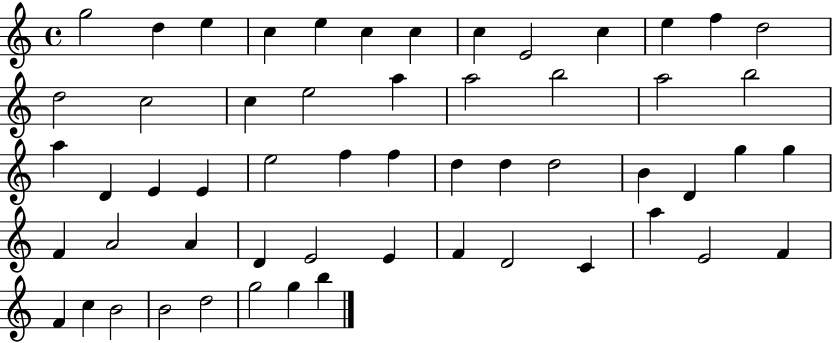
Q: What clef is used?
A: treble